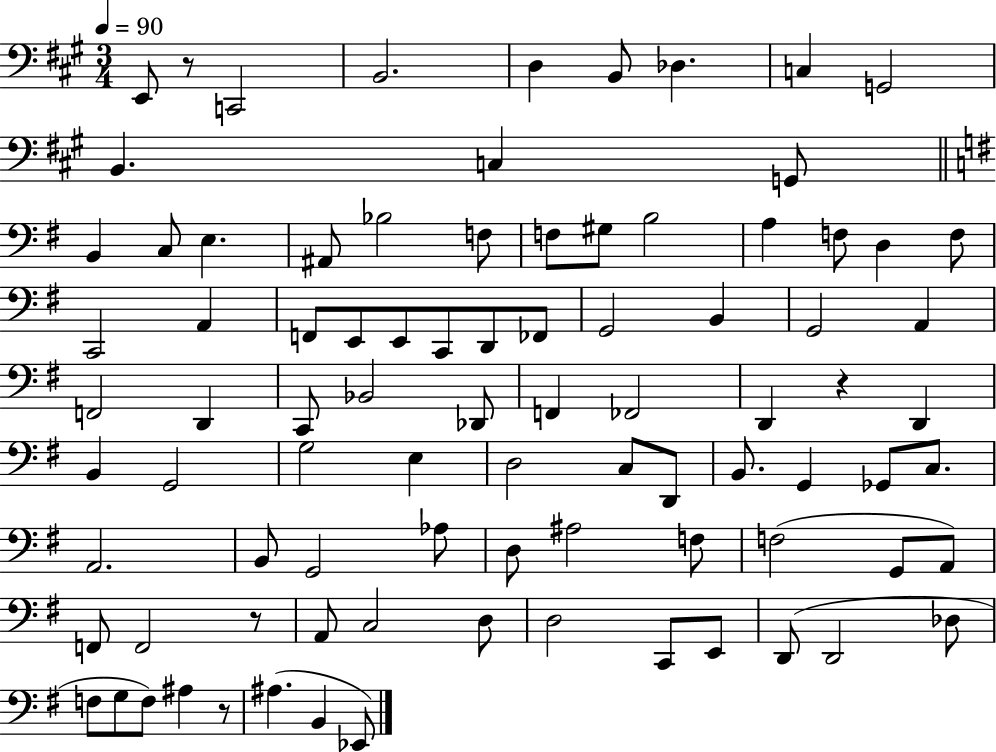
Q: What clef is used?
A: bass